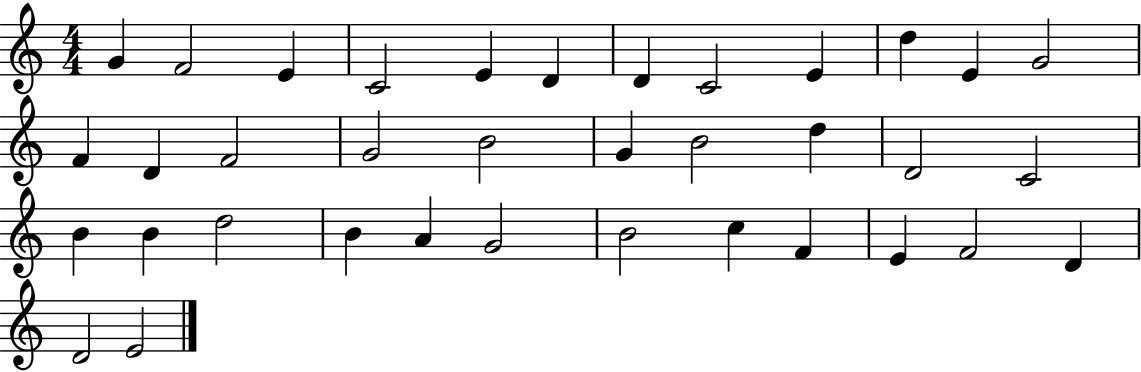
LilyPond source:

{
  \clef treble
  \numericTimeSignature
  \time 4/4
  \key c \major
  g'4 f'2 e'4 | c'2 e'4 d'4 | d'4 c'2 e'4 | d''4 e'4 g'2 | \break f'4 d'4 f'2 | g'2 b'2 | g'4 b'2 d''4 | d'2 c'2 | \break b'4 b'4 d''2 | b'4 a'4 g'2 | b'2 c''4 f'4 | e'4 f'2 d'4 | \break d'2 e'2 | \bar "|."
}